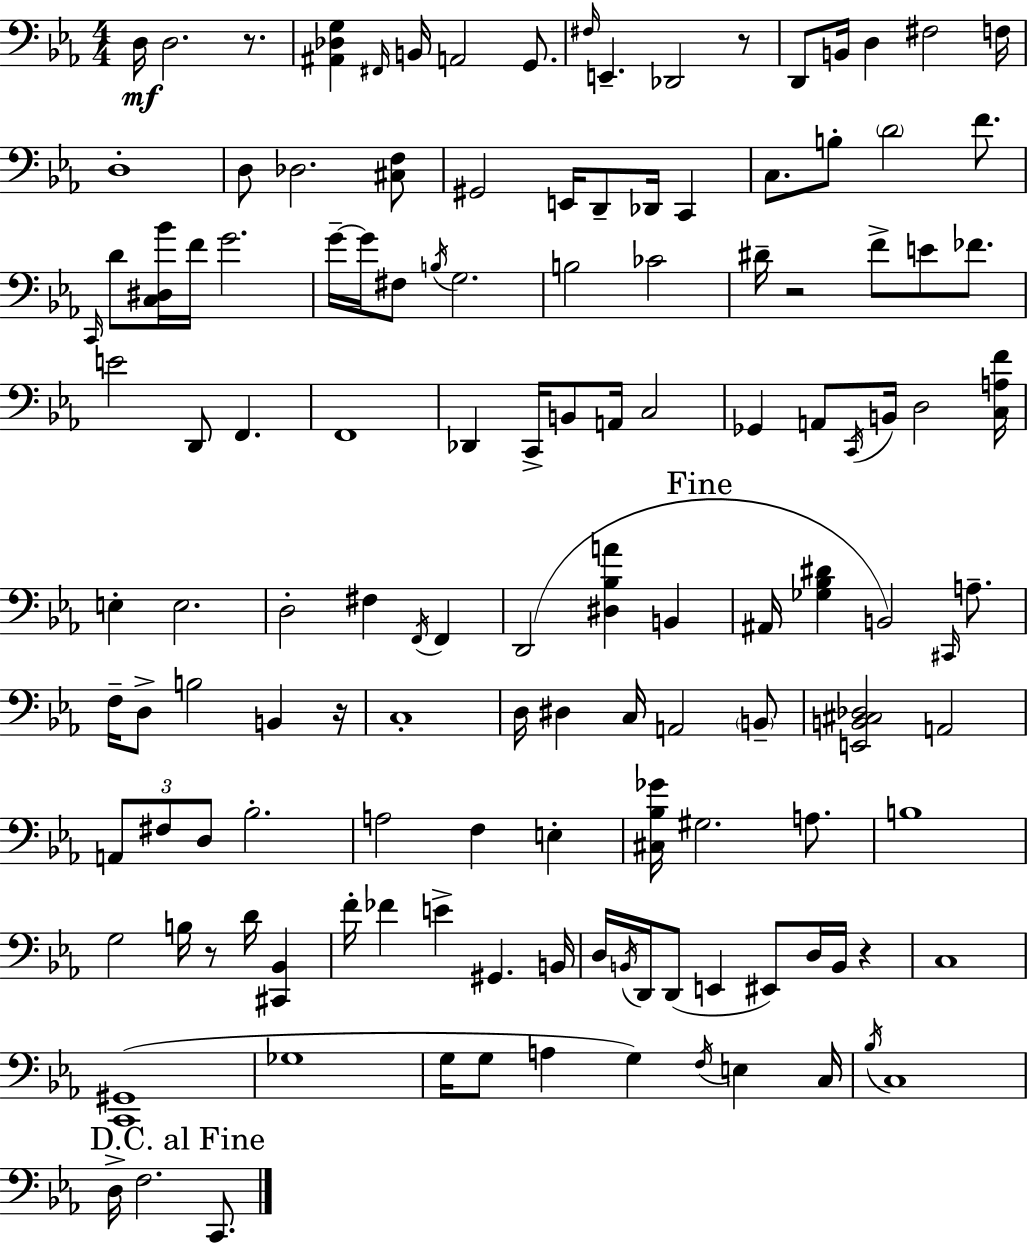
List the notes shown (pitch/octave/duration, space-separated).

D3/s D3/h. R/e. [A#2,Db3,G3]/q {F#2/s} B2/s A2/h G2/e. {F#3/s} E2/q. Db2/h R/e D2/e B2/s D3/q F#3/h F3/s D3/w D3/e Db3/h. [C#3,F3]/e G#2/h E2/s D2/e Db2/s C2/q C3/e. B3/e D4/h F4/e. {C2/s} D4/e [C3,D#3,Bb4]/s F4/s G4/h. G4/s G4/s F#3/e {B3/s} G3/h. B3/h Cb4/h D#4/s R/h F4/e E4/e Fb4/e. E4/h D2/e F2/q. F2/w Db2/q C2/s B2/e A2/s C3/h Gb2/q A2/e {C2/s} B2/s D3/h [C3,A3,F4]/s E3/q E3/h. D3/h F#3/q {F2/s} F2/q D2/h [D#3,Bb3,A4]/q B2/q A#2/s [Gb3,Bb3,D#4]/q B2/h {C#2/s} A3/e. F3/s D3/e B3/h B2/q R/s C3/w D3/s D#3/q C3/s A2/h B2/e [E2,B2,C#3,Db3]/h A2/h 3(A2/e F#3/e D3/e) Bb3/h. A3/h F3/q E3/q [C#3,Bb3,Gb4]/s G#3/h. A3/e. B3/w G3/h B3/s R/e D4/s [C#2,Bb2]/q F4/s Fb4/q E4/q G#2/q. B2/s D3/s {B2/s} D2/s D2/e E2/q E#2/e D3/s B2/s R/q C3/w [C2,G#2]/w Gb3/w G3/s G3/e A3/q G3/q {F3/s} E3/q C3/s {Bb3/s} C3/w D3/s F3/h. C2/e.